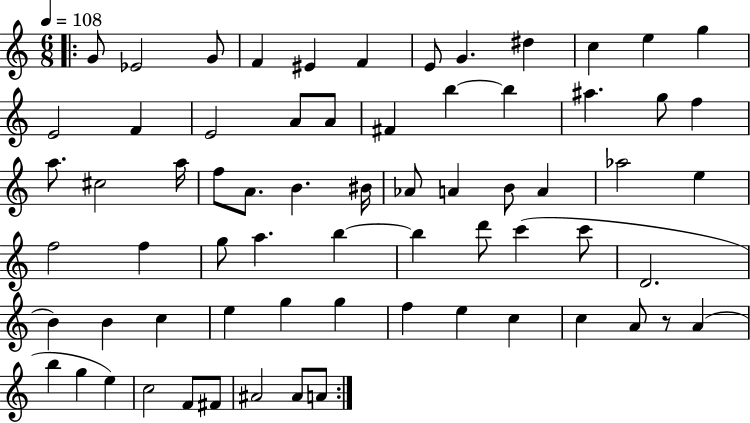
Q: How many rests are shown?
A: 1